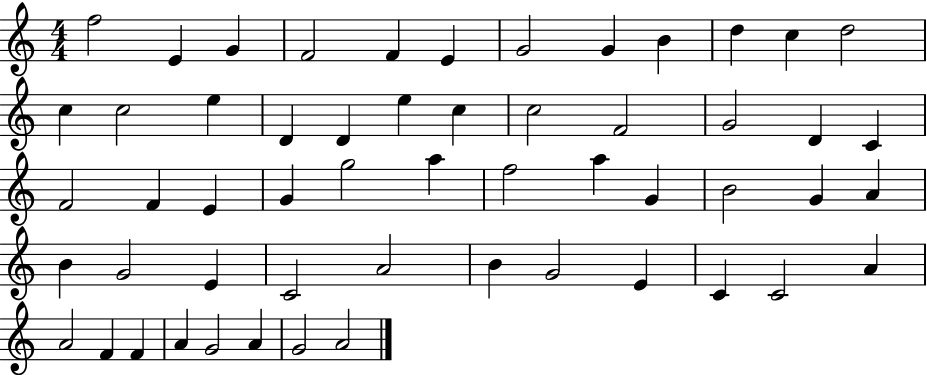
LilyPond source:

{
  \clef treble
  \numericTimeSignature
  \time 4/4
  \key c \major
  f''2 e'4 g'4 | f'2 f'4 e'4 | g'2 g'4 b'4 | d''4 c''4 d''2 | \break c''4 c''2 e''4 | d'4 d'4 e''4 c''4 | c''2 f'2 | g'2 d'4 c'4 | \break f'2 f'4 e'4 | g'4 g''2 a''4 | f''2 a''4 g'4 | b'2 g'4 a'4 | \break b'4 g'2 e'4 | c'2 a'2 | b'4 g'2 e'4 | c'4 c'2 a'4 | \break a'2 f'4 f'4 | a'4 g'2 a'4 | g'2 a'2 | \bar "|."
}